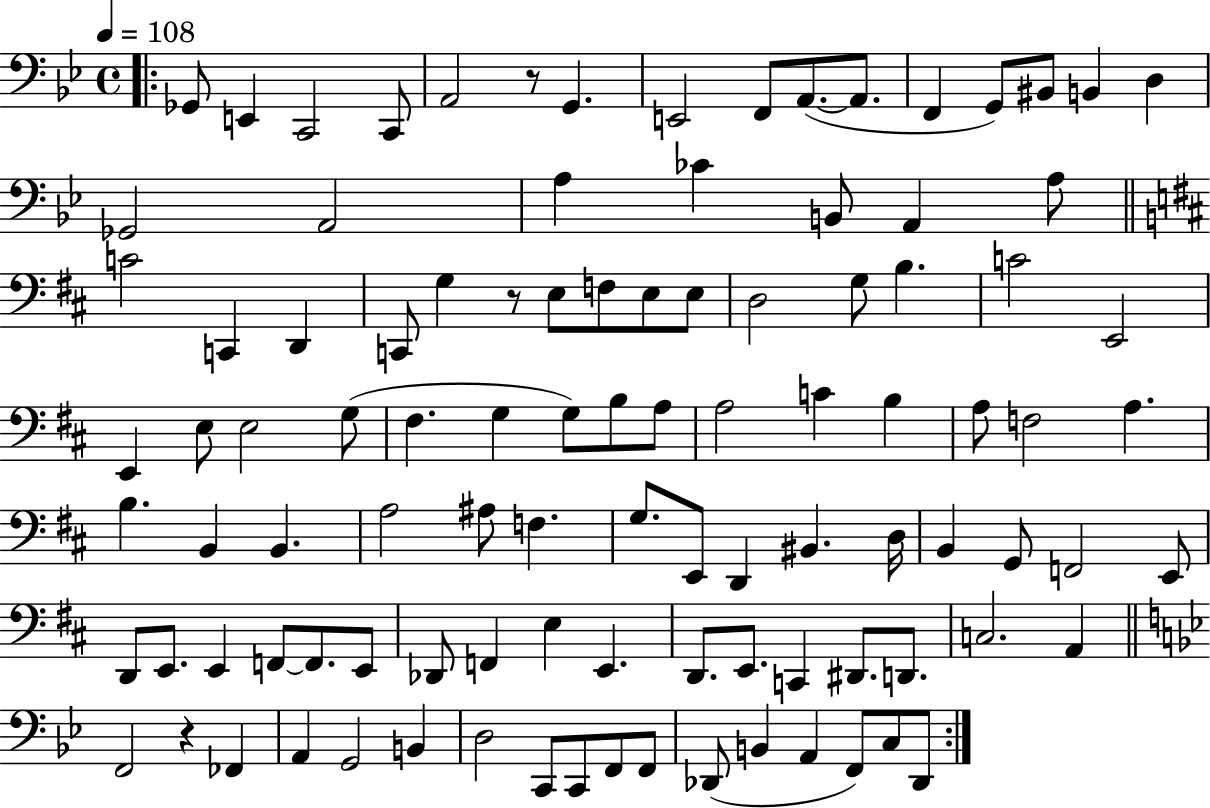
Gb2/e E2/q C2/h C2/e A2/h R/e G2/q. E2/h F2/e A2/e. A2/e. F2/q G2/e B#2/e B2/q D3/q Gb2/h A2/h A3/q Cb4/q B2/e A2/q A3/e C4/h C2/q D2/q C2/e G3/q R/e E3/e F3/e E3/e E3/e D3/h G3/e B3/q. C4/h E2/h E2/q E3/e E3/h G3/e F#3/q. G3/q G3/e B3/e A3/e A3/h C4/q B3/q A3/e F3/h A3/q. B3/q. B2/q B2/q. A3/h A#3/e F3/q. G3/e. E2/e D2/q B#2/q. D3/s B2/q G2/e F2/h E2/e D2/e E2/e. E2/q F2/e F2/e. E2/e Db2/e F2/q E3/q E2/q. D2/e. E2/e. C2/q D#2/e. D2/e. C3/h. A2/q F2/h R/q Fb2/q A2/q G2/h B2/q D3/h C2/e C2/e F2/e F2/e Db2/e B2/q A2/q F2/e C3/e Db2/e